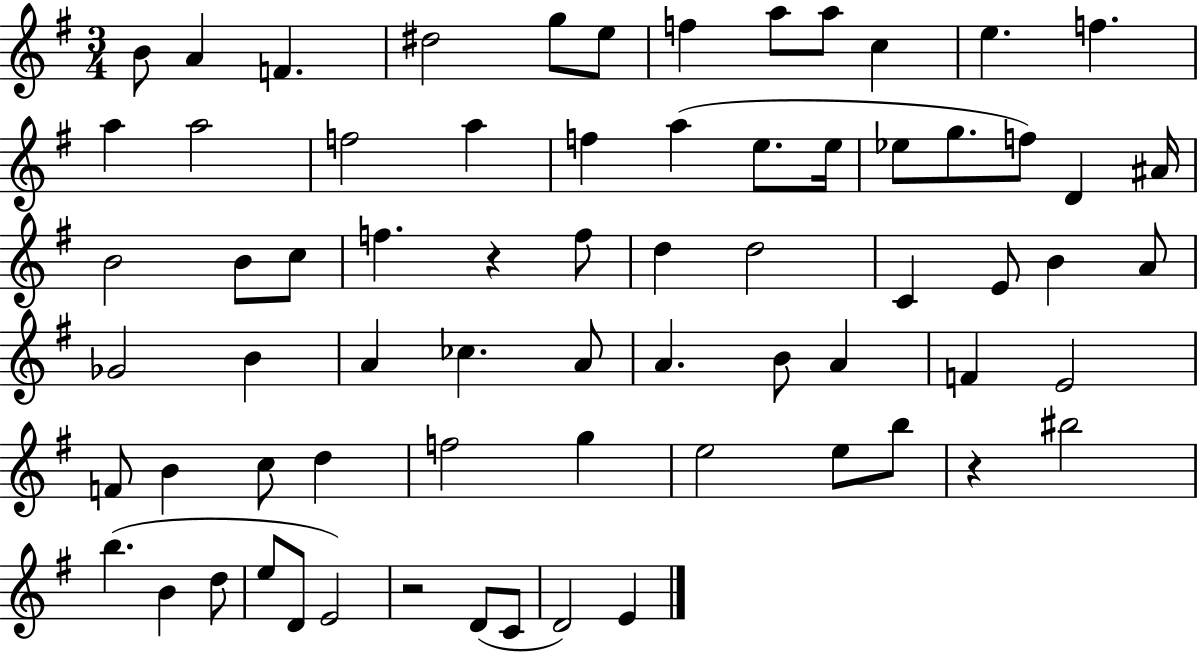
{
  \clef treble
  \numericTimeSignature
  \time 3/4
  \key g \major
  b'8 a'4 f'4. | dis''2 g''8 e''8 | f''4 a''8 a''8 c''4 | e''4. f''4. | \break a''4 a''2 | f''2 a''4 | f''4 a''4( e''8. e''16 | ees''8 g''8. f''8) d'4 ais'16 | \break b'2 b'8 c''8 | f''4. r4 f''8 | d''4 d''2 | c'4 e'8 b'4 a'8 | \break ges'2 b'4 | a'4 ces''4. a'8 | a'4. b'8 a'4 | f'4 e'2 | \break f'8 b'4 c''8 d''4 | f''2 g''4 | e''2 e''8 b''8 | r4 bis''2 | \break b''4.( b'4 d''8 | e''8 d'8 e'2) | r2 d'8( c'8 | d'2) e'4 | \break \bar "|."
}